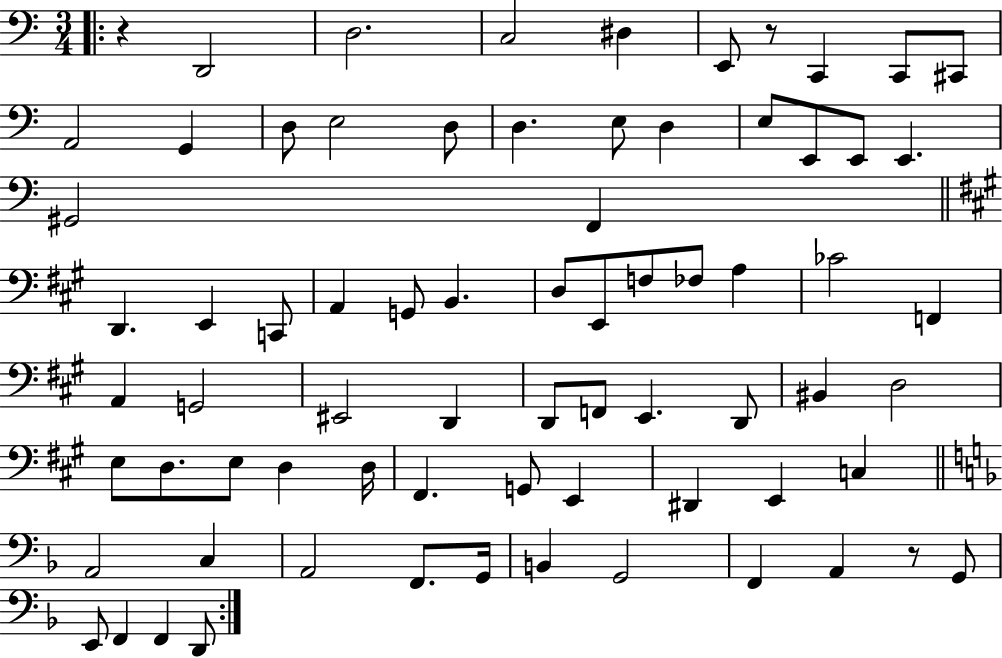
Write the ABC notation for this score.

X:1
T:
M:3/4
L:1/8
K:C clef=bass
|: z2 D,,4 | D,6 | C,4 ^D,2 | E,, z C,,2 C,, ^C,, |
A,,4 G,,2 | D, E,4 D, | D,3 E, D,2 | E, E,, E,, E,,3 |
^G,,4 F,,2 ||
K:A clef=bass
D,,3 E,,2 =C,, | A,,2 =G,, B,,3 | D, E,, =F, _F, A,2 | _C4 =F,,2 |
A,,2 =G,,4 | ^E,,4 D,,2 | D,, =F,, E,,3 D,, | ^B,,2 D,4 |
E, D,3/2 E, D,2 D,/2 | F,,3 =G,, E,,2 | ^D,,2 E,,2 =C,2 ||
K:F clef=bass
A,,4 C,2 | A,,4 F,,3/2 G,,/2 | =B,,2 G,,4 | F,,2 A,,2 z G,, |
E,, F,,2 F,,2 D,, :|